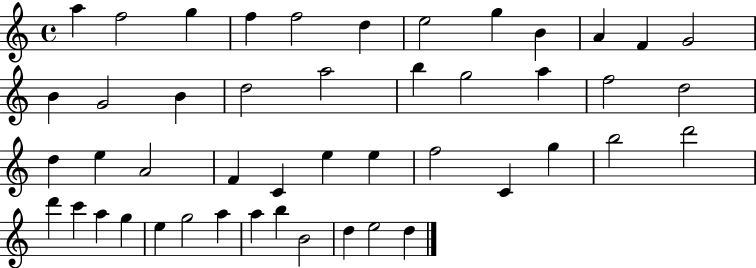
{
  \clef treble
  \time 4/4
  \defaultTimeSignature
  \key c \major
  a''4 f''2 g''4 | f''4 f''2 d''4 | e''2 g''4 b'4 | a'4 f'4 g'2 | \break b'4 g'2 b'4 | d''2 a''2 | b''4 g''2 a''4 | f''2 d''2 | \break d''4 e''4 a'2 | f'4 c'4 e''4 e''4 | f''2 c'4 g''4 | b''2 d'''2 | \break d'''4 c'''4 a''4 g''4 | e''4 g''2 a''4 | a''4 b''4 b'2 | d''4 e''2 d''4 | \break \bar "|."
}